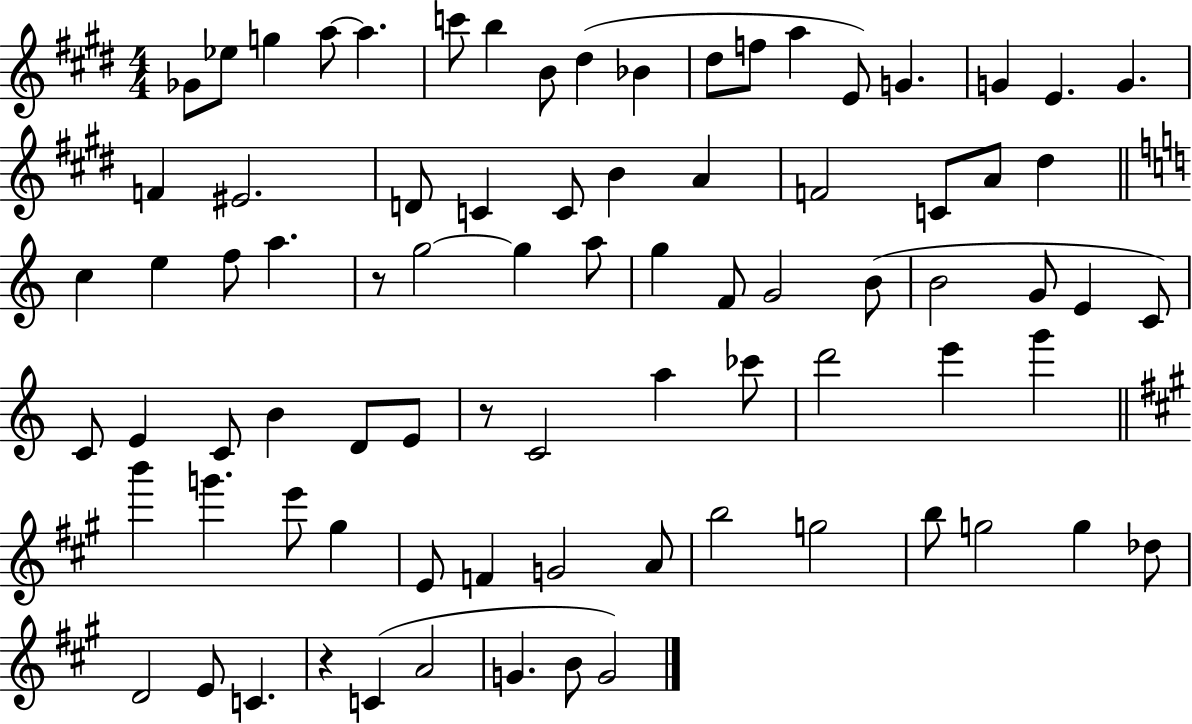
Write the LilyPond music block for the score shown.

{
  \clef treble
  \numericTimeSignature
  \time 4/4
  \key e \major
  ges'8 ees''8 g''4 a''8~ a''4. | c'''8 b''4 b'8 dis''4( bes'4 | dis''8 f''8 a''4 e'8) g'4. | g'4 e'4. g'4. | \break f'4 eis'2. | d'8 c'4 c'8 b'4 a'4 | f'2 c'8 a'8 dis''4 | \bar "||" \break \key a \minor c''4 e''4 f''8 a''4. | r8 g''2~ g''4 a''8 | g''4 f'8 g'2 b'8( | b'2 g'8 e'4 c'8) | \break c'8 e'4 c'8 b'4 d'8 e'8 | r8 c'2 a''4 ces'''8 | d'''2 e'''4 g'''4 | \bar "||" \break \key a \major b'''4 g'''4. e'''8 gis''4 | e'8 f'4 g'2 a'8 | b''2 g''2 | b''8 g''2 g''4 des''8 | \break d'2 e'8 c'4. | r4 c'4( a'2 | g'4. b'8 g'2) | \bar "|."
}